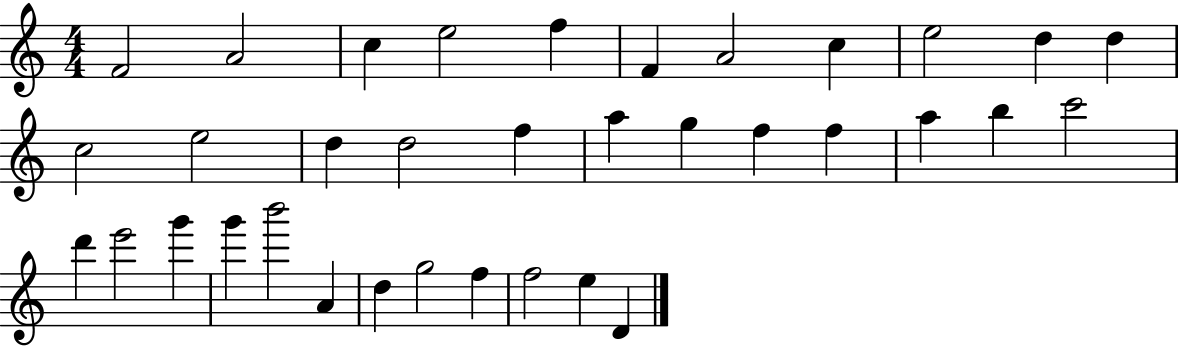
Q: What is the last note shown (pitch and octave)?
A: D4